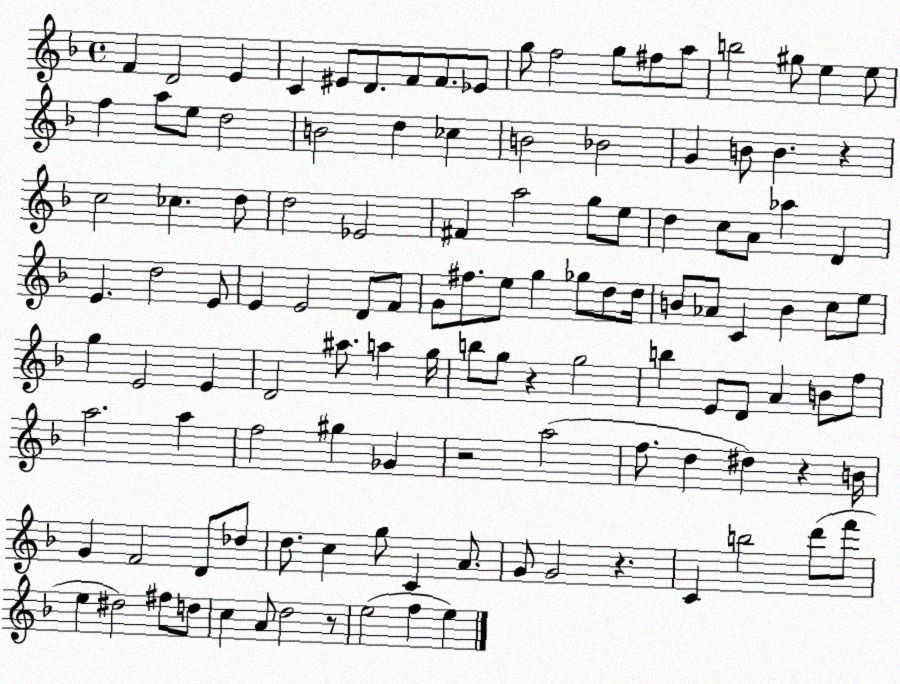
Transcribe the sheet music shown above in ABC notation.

X:1
T:
M:C
L:1/8
K:F
F2 D4 E2 | C2 ^E D3/2 F F3/2 _E | g f4 g ^f a | =b4 ^g e2 e |
f2 a e d4 | =B4 d2 _c2 | =B4 _B4 | G2 =B =B3 z2 |
c4 _c3 d | d4 _E4 | ^F2 a4 g e | d2 c A _a2 D2 |
E3 d4 E | E2 E4 D F | G ^f3/2 e g2 _g d d/2 | =B _A C2 =B2 c e |
g2 E4 E2 | D4 ^a3/2 =a2 g/2 | =b g z2 g4 | =b2 E D A2 =B f |
a6 a2 | f4 ^g2 _G2 | z4 (a4 | f3/2 d2 ^d2) z2 =B/2 |
G2 F4 D _d | d3/2 c2 g C2 A3/2 | G G4 z3 | C2 =b4 (d' f' |
e2 ^d4) ^f =d | c2 A d4 z | (e4 f2 e2) |]